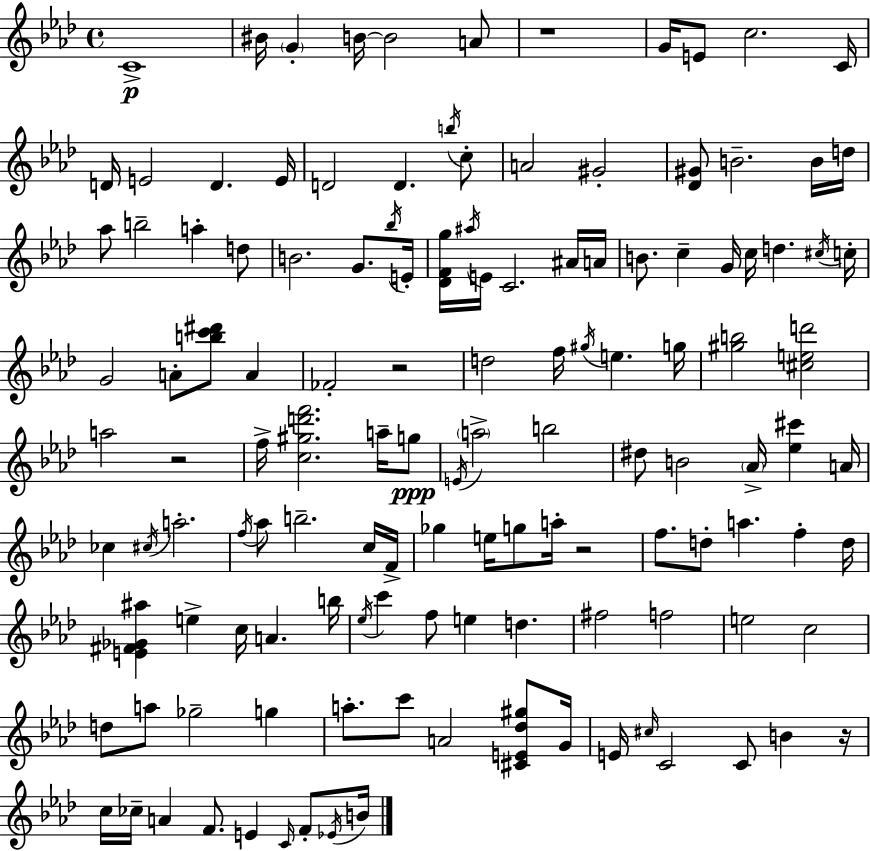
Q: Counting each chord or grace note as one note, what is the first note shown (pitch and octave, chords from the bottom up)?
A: C4